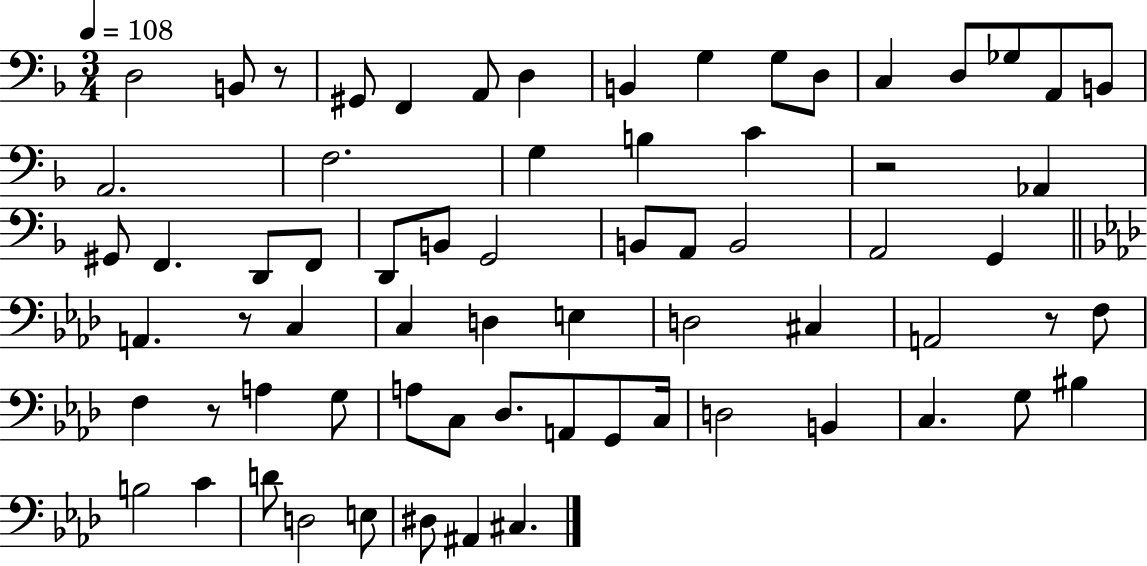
{
  \clef bass
  \numericTimeSignature
  \time 3/4
  \key f \major
  \tempo 4 = 108
  d2 b,8 r8 | gis,8 f,4 a,8 d4 | b,4 g4 g8 d8 | c4 d8 ges8 a,8 b,8 | \break a,2. | f2. | g4 b4 c'4 | r2 aes,4 | \break gis,8 f,4. d,8 f,8 | d,8 b,8 g,2 | b,8 a,8 b,2 | a,2 g,4 | \break \bar "||" \break \key aes \major a,4. r8 c4 | c4 d4 e4 | d2 cis4 | a,2 r8 f8 | \break f4 r8 a4 g8 | a8 c8 des8. a,8 g,8 c16 | d2 b,4 | c4. g8 bis4 | \break b2 c'4 | d'8 d2 e8 | dis8 ais,4 cis4. | \bar "|."
}